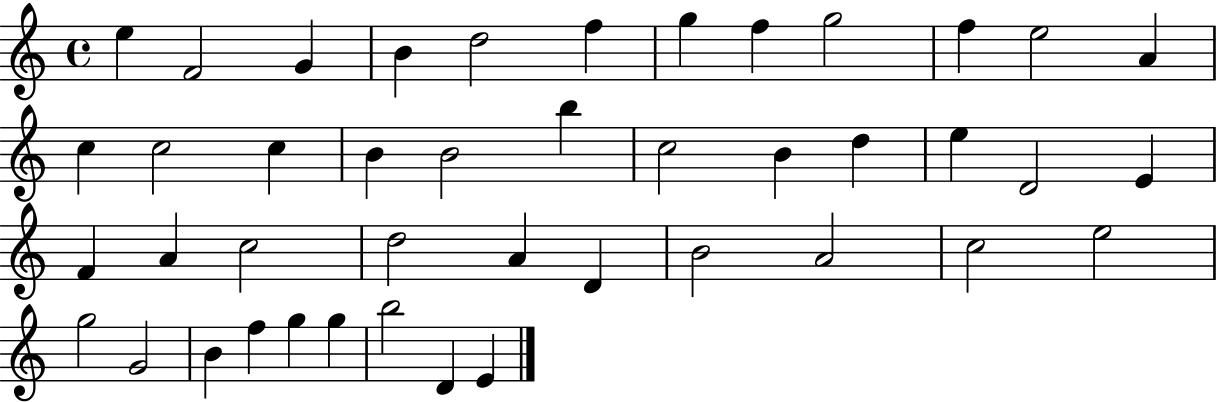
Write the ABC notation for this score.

X:1
T:
M:C
L:1/8
K:C
e2 F4 G2 | B2 d4 f2 | g2 f2 g4 | f2 e4 A2 |
c2 c4 c2 | B2 B4 b2 | c4 B2 d2 | e2 D4 E2 |
F2 A2 c4 | d4 A2 D2 | B4 A4 | c4 e4 |
g4 G4 | B2 f2 g2 g2 | b4 D2 E2 |]